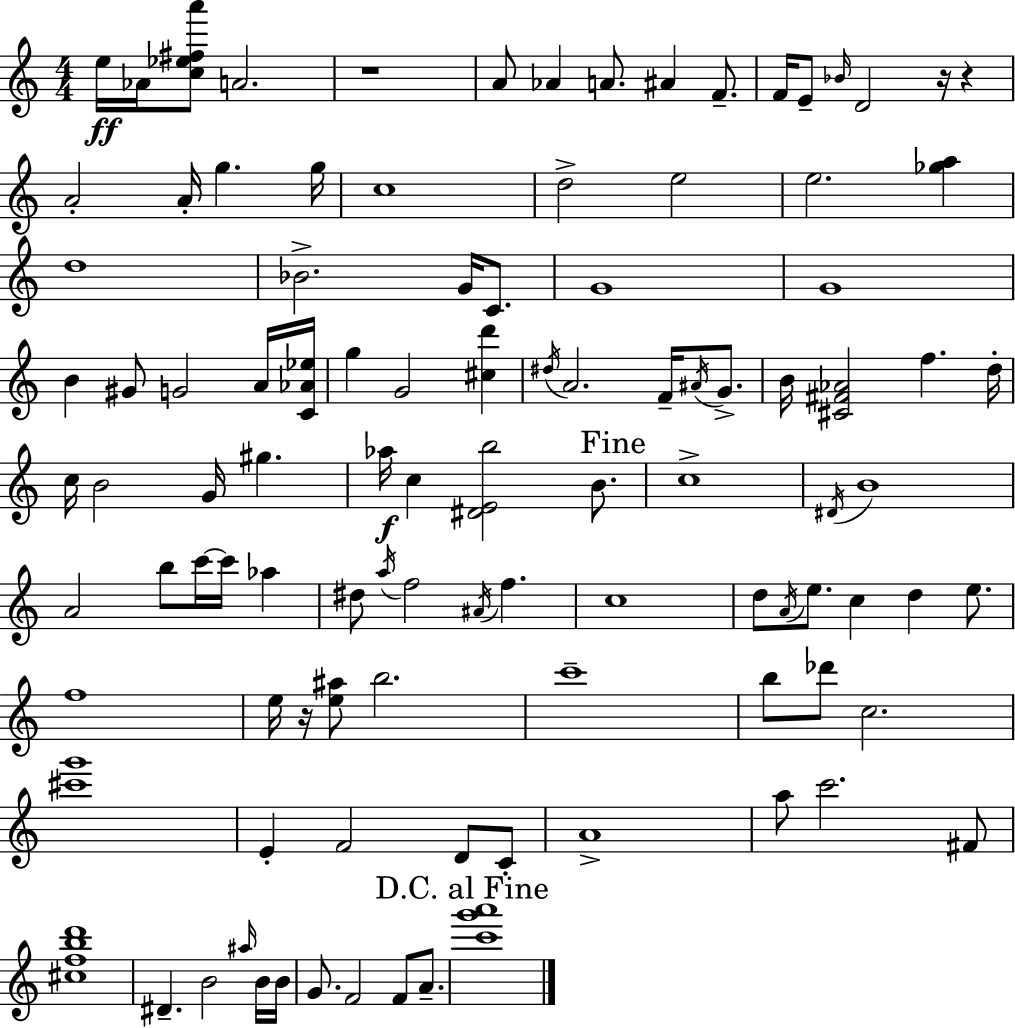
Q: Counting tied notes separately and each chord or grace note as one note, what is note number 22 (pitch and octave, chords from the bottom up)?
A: [Gb5,A5]